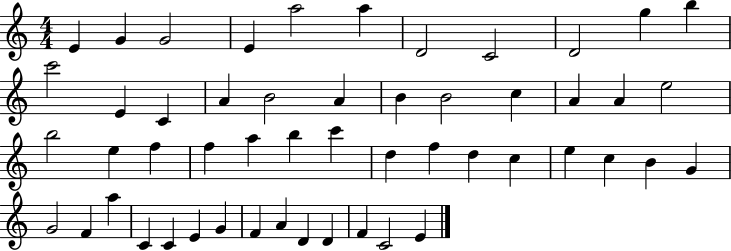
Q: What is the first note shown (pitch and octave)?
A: E4